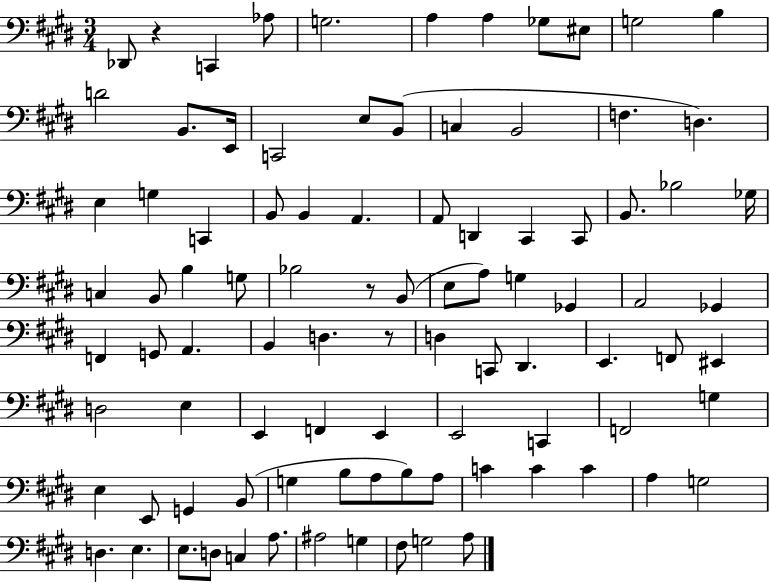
Db2/e R/q C2/q Ab3/e G3/h. A3/q A3/q Gb3/e E#3/e G3/h B3/q D4/h B2/e. E2/s C2/h E3/e B2/e C3/q B2/h F3/q. D3/q. E3/q G3/q C2/q B2/e B2/q A2/q. A2/e D2/q C#2/q C#2/e B2/e. Bb3/h Gb3/s C3/q B2/e B3/q G3/e Bb3/h R/e B2/e E3/e A3/e G3/q Gb2/q A2/h Gb2/q F2/q G2/e A2/q. B2/q D3/q. R/e D3/q C2/e D#2/q. E2/q. F2/e E#2/q D3/h E3/q E2/q F2/q E2/q E2/h C2/q F2/h G3/q E3/q E2/e G2/q B2/e G3/q B3/e A3/e B3/e A3/e C4/q C4/q C4/q A3/q G3/h D3/q. E3/q. E3/e. D3/e C3/q A3/e. A#3/h G3/q F#3/e G3/h A3/e